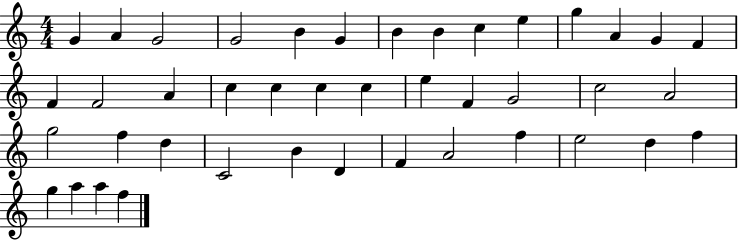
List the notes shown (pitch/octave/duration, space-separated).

G4/q A4/q G4/h G4/h B4/q G4/q B4/q B4/q C5/q E5/q G5/q A4/q G4/q F4/q F4/q F4/h A4/q C5/q C5/q C5/q C5/q E5/q F4/q G4/h C5/h A4/h G5/h F5/q D5/q C4/h B4/q D4/q F4/q A4/h F5/q E5/h D5/q F5/q G5/q A5/q A5/q F5/q